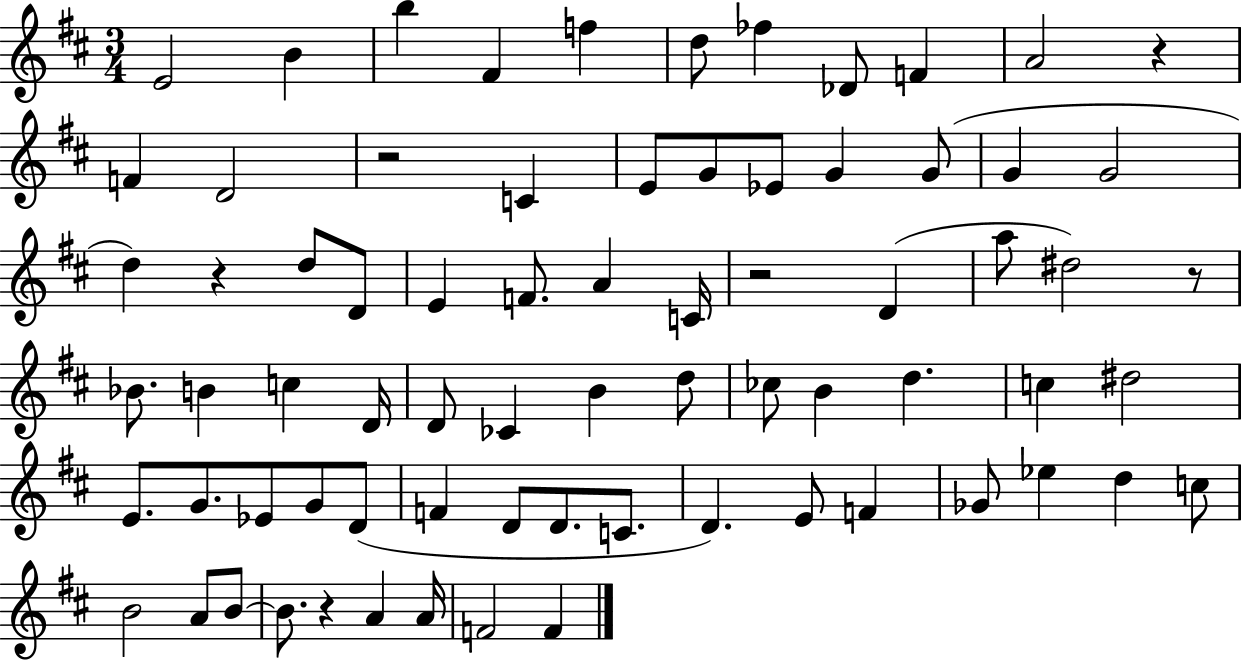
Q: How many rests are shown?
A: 6